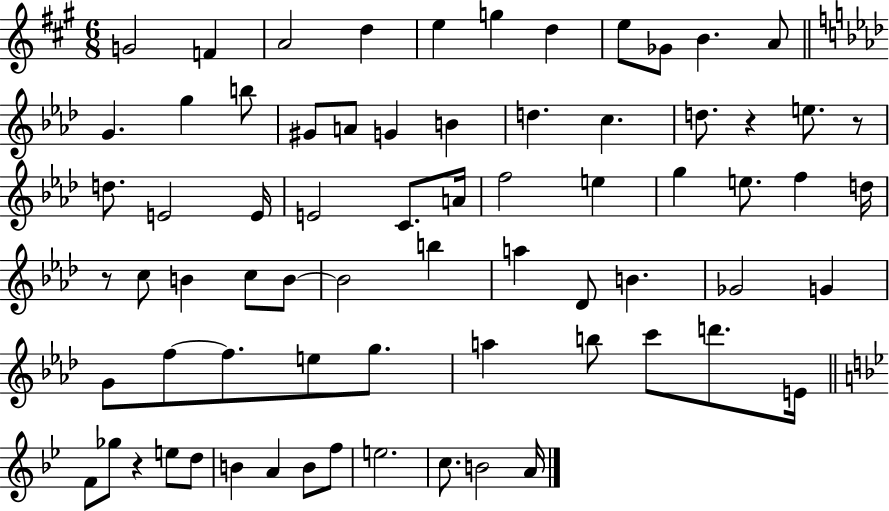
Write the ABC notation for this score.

X:1
T:
M:6/8
L:1/8
K:A
=G4 =F2 | A4 d2 | e2 =g2 d2 | e _G B3 A ||
K:Fm
G3 g2 =b | ^G =A =G2 =B2 | =d3 c3 | =d3/2 z2 =e3/2 z |
=d3/2 =E4 =E/2 | =E4 C3/2 =A/2 | f4 =e2 | g2 =e3/2 f2 =d/2 |
z c =B2 c =B- | =B4 =b2 | =a2 D =B3 | _G4 =G2 |
G f- f3/2 =e g3/2 | =a2 =b c' =d'3/2 =E/2 ||
K:Bb
F _g z2 =e d | =B2 A2 =B f | =e6 | c3/2 =B4 A/2 |]